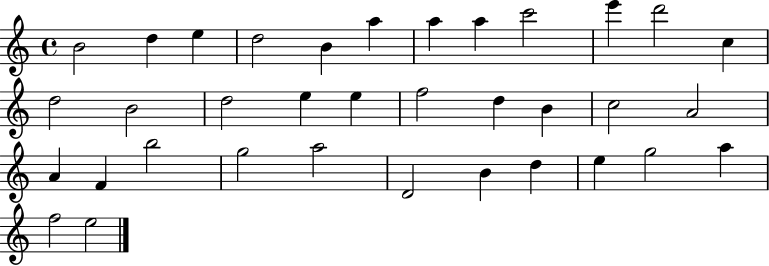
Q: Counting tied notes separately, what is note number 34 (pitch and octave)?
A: F5